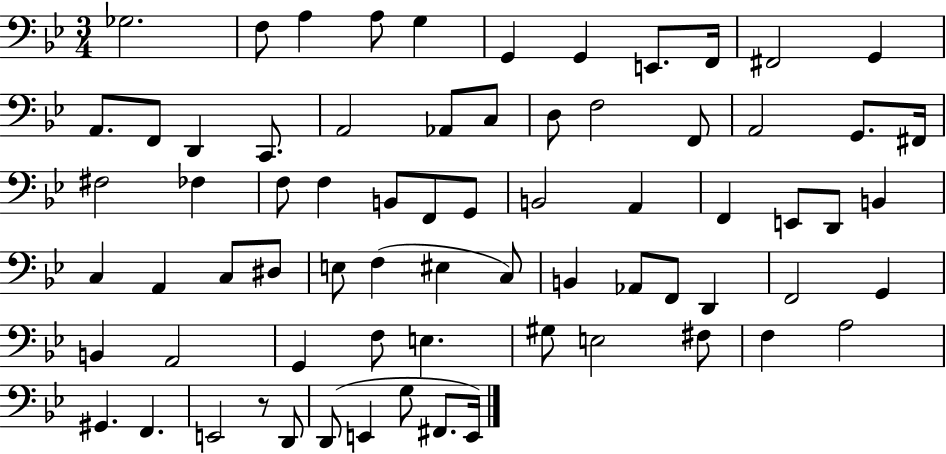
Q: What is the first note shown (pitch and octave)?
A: Gb3